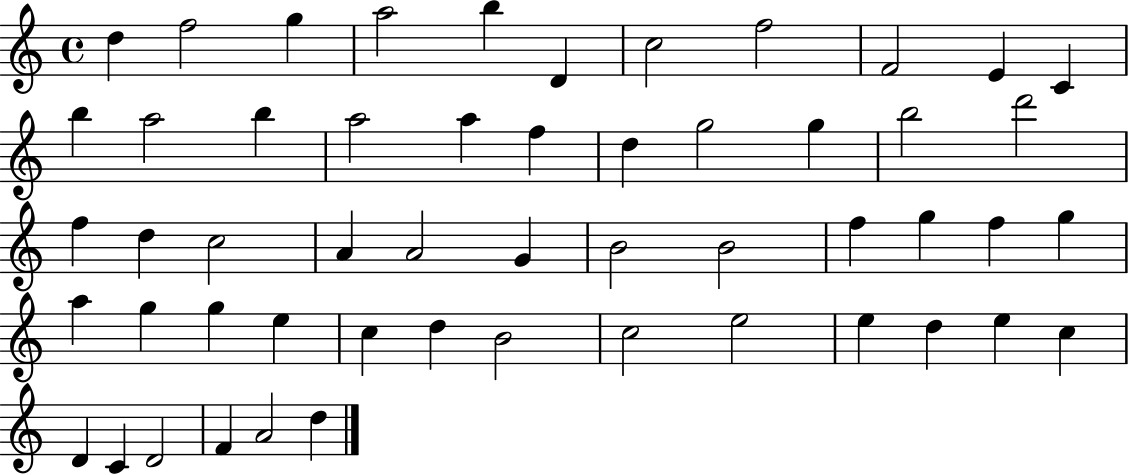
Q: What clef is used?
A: treble